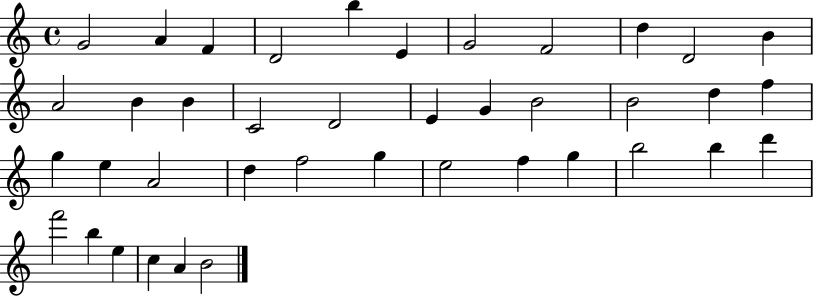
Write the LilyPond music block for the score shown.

{
  \clef treble
  \time 4/4
  \defaultTimeSignature
  \key c \major
  g'2 a'4 f'4 | d'2 b''4 e'4 | g'2 f'2 | d''4 d'2 b'4 | \break a'2 b'4 b'4 | c'2 d'2 | e'4 g'4 b'2 | b'2 d''4 f''4 | \break g''4 e''4 a'2 | d''4 f''2 g''4 | e''2 f''4 g''4 | b''2 b''4 d'''4 | \break f'''2 b''4 e''4 | c''4 a'4 b'2 | \bar "|."
}